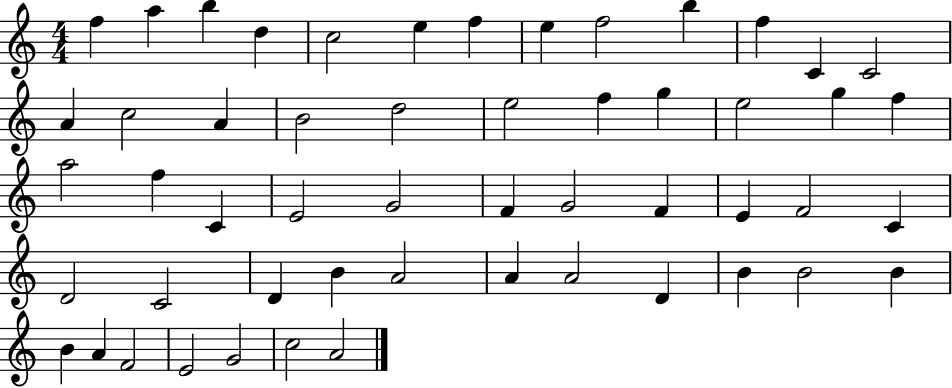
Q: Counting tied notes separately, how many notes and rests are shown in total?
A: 53